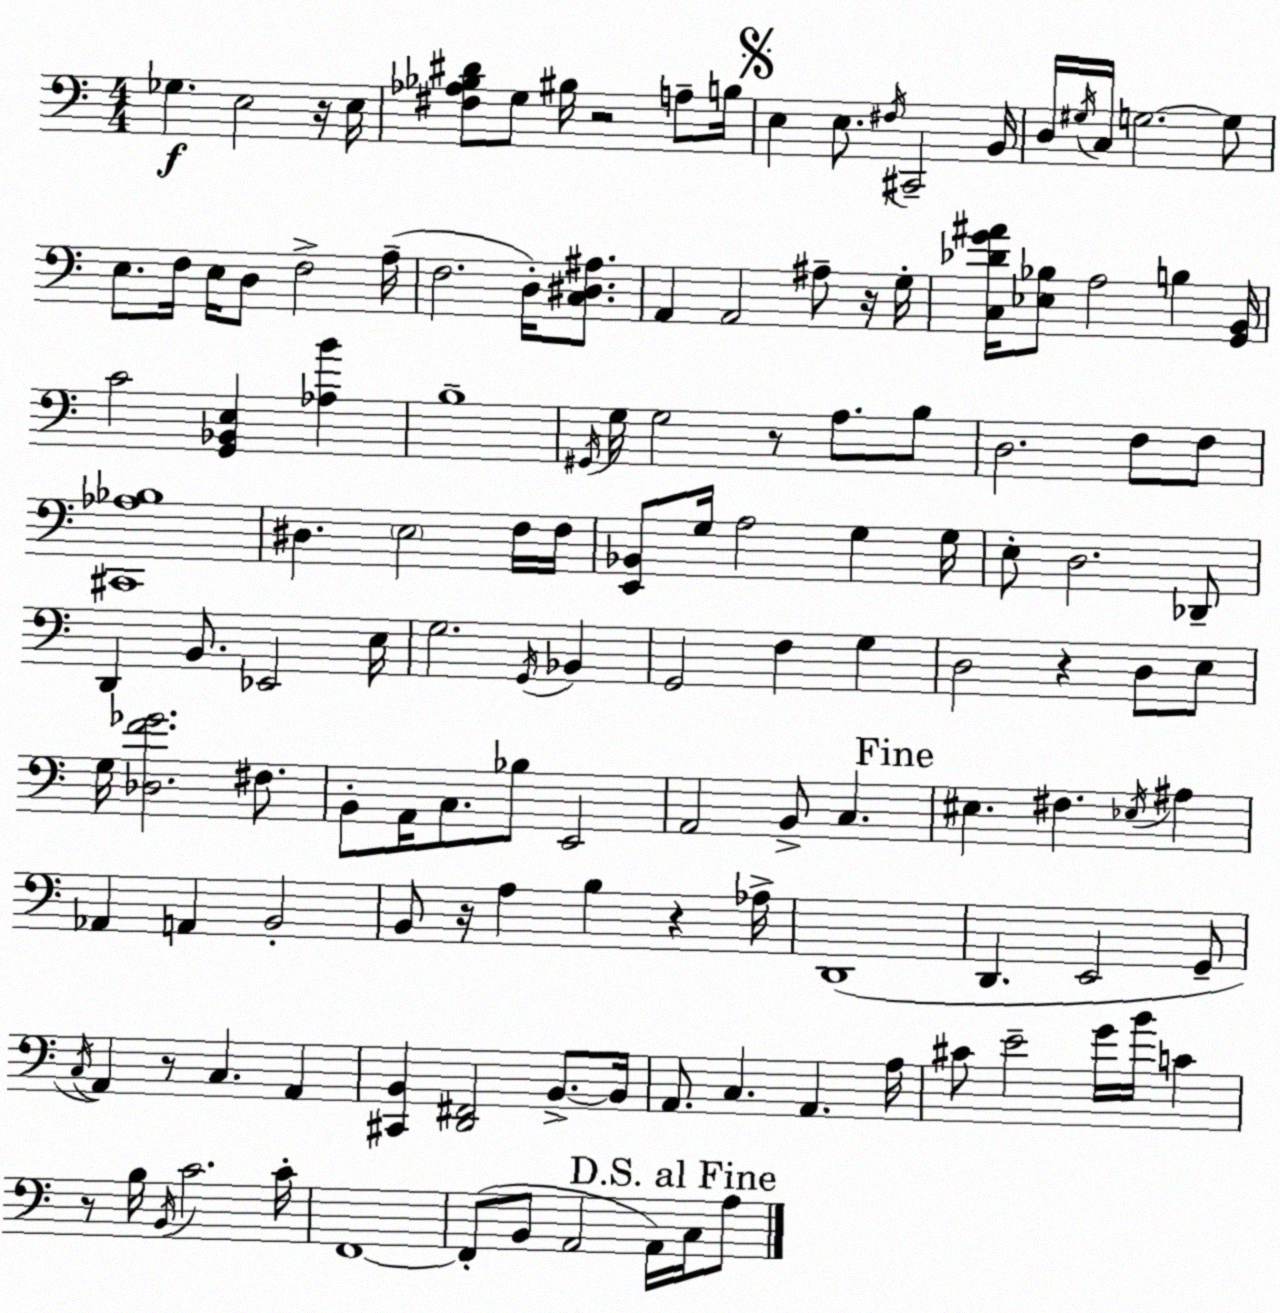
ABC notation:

X:1
T:
M:4/4
L:1/8
K:C clef=bass
!f!_G,3 E,4 z/2 E,/2 | [^F,_A,_B,^D] G, ^B,/2 z4 !tenuto!=A, =B,/2 !segno!| E,2 E,3/2 {/^F,/2} !tenuto!^C,,4 B,,/2 | D,/2 {/^G,/2} C,/2 =G,6- =G, |
E,3/2 F,/2 E,/2 D, !accent!F,4 (!tenuto!A,/2 | F,6 .D,/2) [C,^D,^A,]3/2 | A,,2 A,,4 !tenuto!^A, z/2 .G,/2 | [C,_DG^A]/2 [_E,_B,] =A,4 =B,2 [G,,=B,,]/2 |
C4 [G,,_B,,E,]2 [_A,=B]2 | !tenuto!B,8 | {/^G,,/2} =G,/2 =G,4 z A,3/2 B, | D,6 F, F, |
[^C,,_A,_B,]8 | ^D,3 E,4 F,/2 F,/2 | [E,,_B,,] G,/2 A,4 G,2 G,/2 | .E, D,6 !tenuto!_D,, |
D,,2 B,,3/2 _E,,4 =E,/2 | G,6 {/G,,/2} _B,,2 | G,,4 F,2 G,2 | D,4 z2 D, E, |
G,/2 [_D,F_G]6 ^F,3/2 | .B,, A,,/2 C,3/2 _B, E,,4 | A,,4 !accent!B,, C,3 "^Fine"| ^E,3 ^F,3 {/_E,/2} ^A,2 |
_A,,2 =A,,2 .B,,4 | B,, z/2 A,2 B,2 z2 !accent!_A,/2 | (D,,8 | D,,3 E,,4 !tenuto!G,, |
{/C,/2} A,,2) z C,3 A,,2 | [^C,,B,,]2 [D,,^F,,]4 !accent!B,,3/2- B,,/2 | A,,3/2 C,3 A,,3 A,/2 | ^C !tenuto!E4 G/2 B/2 =C2 |
z B,/2 {/B,,/2} C6 .C/2 | F,,8- | (.F,, B,, A,,4 A,,/2) C,/2 A, "^D.S. al Fine"|]